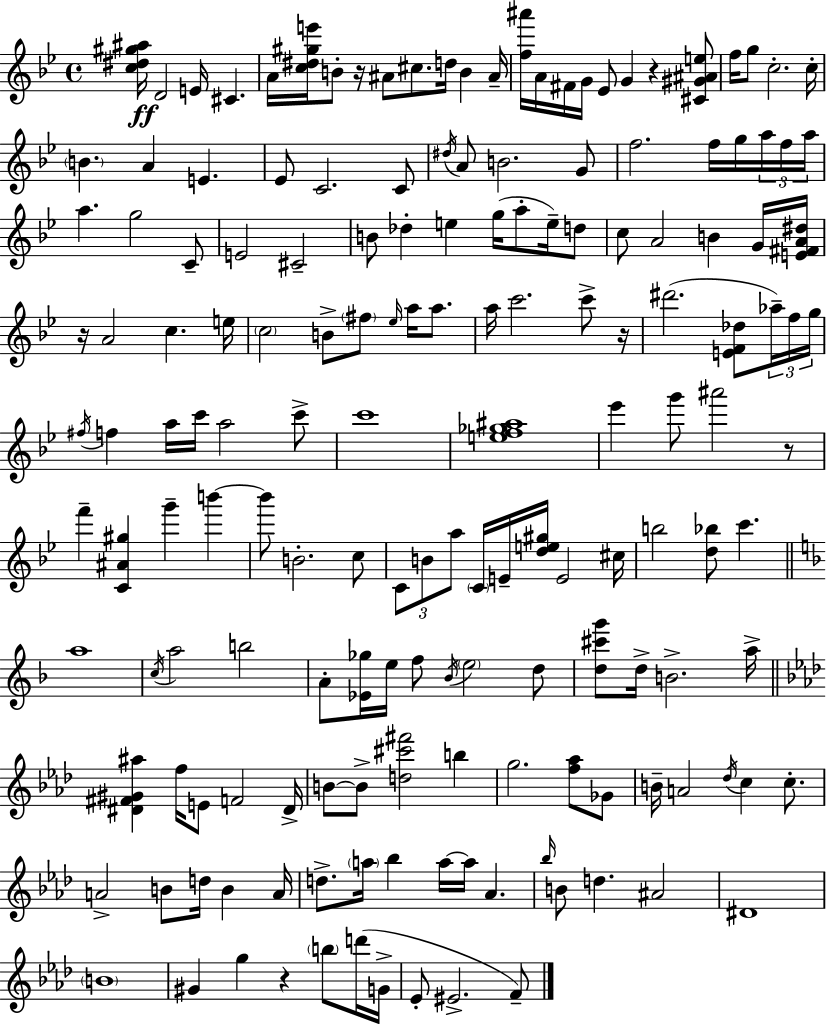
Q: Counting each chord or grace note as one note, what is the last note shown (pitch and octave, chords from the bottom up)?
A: F4